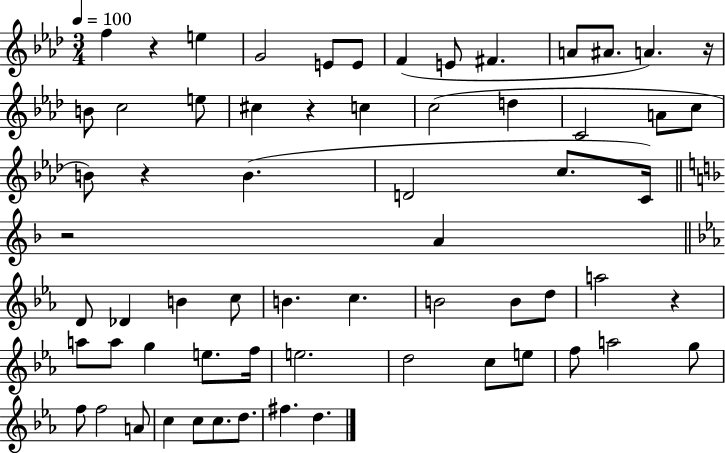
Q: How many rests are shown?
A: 6